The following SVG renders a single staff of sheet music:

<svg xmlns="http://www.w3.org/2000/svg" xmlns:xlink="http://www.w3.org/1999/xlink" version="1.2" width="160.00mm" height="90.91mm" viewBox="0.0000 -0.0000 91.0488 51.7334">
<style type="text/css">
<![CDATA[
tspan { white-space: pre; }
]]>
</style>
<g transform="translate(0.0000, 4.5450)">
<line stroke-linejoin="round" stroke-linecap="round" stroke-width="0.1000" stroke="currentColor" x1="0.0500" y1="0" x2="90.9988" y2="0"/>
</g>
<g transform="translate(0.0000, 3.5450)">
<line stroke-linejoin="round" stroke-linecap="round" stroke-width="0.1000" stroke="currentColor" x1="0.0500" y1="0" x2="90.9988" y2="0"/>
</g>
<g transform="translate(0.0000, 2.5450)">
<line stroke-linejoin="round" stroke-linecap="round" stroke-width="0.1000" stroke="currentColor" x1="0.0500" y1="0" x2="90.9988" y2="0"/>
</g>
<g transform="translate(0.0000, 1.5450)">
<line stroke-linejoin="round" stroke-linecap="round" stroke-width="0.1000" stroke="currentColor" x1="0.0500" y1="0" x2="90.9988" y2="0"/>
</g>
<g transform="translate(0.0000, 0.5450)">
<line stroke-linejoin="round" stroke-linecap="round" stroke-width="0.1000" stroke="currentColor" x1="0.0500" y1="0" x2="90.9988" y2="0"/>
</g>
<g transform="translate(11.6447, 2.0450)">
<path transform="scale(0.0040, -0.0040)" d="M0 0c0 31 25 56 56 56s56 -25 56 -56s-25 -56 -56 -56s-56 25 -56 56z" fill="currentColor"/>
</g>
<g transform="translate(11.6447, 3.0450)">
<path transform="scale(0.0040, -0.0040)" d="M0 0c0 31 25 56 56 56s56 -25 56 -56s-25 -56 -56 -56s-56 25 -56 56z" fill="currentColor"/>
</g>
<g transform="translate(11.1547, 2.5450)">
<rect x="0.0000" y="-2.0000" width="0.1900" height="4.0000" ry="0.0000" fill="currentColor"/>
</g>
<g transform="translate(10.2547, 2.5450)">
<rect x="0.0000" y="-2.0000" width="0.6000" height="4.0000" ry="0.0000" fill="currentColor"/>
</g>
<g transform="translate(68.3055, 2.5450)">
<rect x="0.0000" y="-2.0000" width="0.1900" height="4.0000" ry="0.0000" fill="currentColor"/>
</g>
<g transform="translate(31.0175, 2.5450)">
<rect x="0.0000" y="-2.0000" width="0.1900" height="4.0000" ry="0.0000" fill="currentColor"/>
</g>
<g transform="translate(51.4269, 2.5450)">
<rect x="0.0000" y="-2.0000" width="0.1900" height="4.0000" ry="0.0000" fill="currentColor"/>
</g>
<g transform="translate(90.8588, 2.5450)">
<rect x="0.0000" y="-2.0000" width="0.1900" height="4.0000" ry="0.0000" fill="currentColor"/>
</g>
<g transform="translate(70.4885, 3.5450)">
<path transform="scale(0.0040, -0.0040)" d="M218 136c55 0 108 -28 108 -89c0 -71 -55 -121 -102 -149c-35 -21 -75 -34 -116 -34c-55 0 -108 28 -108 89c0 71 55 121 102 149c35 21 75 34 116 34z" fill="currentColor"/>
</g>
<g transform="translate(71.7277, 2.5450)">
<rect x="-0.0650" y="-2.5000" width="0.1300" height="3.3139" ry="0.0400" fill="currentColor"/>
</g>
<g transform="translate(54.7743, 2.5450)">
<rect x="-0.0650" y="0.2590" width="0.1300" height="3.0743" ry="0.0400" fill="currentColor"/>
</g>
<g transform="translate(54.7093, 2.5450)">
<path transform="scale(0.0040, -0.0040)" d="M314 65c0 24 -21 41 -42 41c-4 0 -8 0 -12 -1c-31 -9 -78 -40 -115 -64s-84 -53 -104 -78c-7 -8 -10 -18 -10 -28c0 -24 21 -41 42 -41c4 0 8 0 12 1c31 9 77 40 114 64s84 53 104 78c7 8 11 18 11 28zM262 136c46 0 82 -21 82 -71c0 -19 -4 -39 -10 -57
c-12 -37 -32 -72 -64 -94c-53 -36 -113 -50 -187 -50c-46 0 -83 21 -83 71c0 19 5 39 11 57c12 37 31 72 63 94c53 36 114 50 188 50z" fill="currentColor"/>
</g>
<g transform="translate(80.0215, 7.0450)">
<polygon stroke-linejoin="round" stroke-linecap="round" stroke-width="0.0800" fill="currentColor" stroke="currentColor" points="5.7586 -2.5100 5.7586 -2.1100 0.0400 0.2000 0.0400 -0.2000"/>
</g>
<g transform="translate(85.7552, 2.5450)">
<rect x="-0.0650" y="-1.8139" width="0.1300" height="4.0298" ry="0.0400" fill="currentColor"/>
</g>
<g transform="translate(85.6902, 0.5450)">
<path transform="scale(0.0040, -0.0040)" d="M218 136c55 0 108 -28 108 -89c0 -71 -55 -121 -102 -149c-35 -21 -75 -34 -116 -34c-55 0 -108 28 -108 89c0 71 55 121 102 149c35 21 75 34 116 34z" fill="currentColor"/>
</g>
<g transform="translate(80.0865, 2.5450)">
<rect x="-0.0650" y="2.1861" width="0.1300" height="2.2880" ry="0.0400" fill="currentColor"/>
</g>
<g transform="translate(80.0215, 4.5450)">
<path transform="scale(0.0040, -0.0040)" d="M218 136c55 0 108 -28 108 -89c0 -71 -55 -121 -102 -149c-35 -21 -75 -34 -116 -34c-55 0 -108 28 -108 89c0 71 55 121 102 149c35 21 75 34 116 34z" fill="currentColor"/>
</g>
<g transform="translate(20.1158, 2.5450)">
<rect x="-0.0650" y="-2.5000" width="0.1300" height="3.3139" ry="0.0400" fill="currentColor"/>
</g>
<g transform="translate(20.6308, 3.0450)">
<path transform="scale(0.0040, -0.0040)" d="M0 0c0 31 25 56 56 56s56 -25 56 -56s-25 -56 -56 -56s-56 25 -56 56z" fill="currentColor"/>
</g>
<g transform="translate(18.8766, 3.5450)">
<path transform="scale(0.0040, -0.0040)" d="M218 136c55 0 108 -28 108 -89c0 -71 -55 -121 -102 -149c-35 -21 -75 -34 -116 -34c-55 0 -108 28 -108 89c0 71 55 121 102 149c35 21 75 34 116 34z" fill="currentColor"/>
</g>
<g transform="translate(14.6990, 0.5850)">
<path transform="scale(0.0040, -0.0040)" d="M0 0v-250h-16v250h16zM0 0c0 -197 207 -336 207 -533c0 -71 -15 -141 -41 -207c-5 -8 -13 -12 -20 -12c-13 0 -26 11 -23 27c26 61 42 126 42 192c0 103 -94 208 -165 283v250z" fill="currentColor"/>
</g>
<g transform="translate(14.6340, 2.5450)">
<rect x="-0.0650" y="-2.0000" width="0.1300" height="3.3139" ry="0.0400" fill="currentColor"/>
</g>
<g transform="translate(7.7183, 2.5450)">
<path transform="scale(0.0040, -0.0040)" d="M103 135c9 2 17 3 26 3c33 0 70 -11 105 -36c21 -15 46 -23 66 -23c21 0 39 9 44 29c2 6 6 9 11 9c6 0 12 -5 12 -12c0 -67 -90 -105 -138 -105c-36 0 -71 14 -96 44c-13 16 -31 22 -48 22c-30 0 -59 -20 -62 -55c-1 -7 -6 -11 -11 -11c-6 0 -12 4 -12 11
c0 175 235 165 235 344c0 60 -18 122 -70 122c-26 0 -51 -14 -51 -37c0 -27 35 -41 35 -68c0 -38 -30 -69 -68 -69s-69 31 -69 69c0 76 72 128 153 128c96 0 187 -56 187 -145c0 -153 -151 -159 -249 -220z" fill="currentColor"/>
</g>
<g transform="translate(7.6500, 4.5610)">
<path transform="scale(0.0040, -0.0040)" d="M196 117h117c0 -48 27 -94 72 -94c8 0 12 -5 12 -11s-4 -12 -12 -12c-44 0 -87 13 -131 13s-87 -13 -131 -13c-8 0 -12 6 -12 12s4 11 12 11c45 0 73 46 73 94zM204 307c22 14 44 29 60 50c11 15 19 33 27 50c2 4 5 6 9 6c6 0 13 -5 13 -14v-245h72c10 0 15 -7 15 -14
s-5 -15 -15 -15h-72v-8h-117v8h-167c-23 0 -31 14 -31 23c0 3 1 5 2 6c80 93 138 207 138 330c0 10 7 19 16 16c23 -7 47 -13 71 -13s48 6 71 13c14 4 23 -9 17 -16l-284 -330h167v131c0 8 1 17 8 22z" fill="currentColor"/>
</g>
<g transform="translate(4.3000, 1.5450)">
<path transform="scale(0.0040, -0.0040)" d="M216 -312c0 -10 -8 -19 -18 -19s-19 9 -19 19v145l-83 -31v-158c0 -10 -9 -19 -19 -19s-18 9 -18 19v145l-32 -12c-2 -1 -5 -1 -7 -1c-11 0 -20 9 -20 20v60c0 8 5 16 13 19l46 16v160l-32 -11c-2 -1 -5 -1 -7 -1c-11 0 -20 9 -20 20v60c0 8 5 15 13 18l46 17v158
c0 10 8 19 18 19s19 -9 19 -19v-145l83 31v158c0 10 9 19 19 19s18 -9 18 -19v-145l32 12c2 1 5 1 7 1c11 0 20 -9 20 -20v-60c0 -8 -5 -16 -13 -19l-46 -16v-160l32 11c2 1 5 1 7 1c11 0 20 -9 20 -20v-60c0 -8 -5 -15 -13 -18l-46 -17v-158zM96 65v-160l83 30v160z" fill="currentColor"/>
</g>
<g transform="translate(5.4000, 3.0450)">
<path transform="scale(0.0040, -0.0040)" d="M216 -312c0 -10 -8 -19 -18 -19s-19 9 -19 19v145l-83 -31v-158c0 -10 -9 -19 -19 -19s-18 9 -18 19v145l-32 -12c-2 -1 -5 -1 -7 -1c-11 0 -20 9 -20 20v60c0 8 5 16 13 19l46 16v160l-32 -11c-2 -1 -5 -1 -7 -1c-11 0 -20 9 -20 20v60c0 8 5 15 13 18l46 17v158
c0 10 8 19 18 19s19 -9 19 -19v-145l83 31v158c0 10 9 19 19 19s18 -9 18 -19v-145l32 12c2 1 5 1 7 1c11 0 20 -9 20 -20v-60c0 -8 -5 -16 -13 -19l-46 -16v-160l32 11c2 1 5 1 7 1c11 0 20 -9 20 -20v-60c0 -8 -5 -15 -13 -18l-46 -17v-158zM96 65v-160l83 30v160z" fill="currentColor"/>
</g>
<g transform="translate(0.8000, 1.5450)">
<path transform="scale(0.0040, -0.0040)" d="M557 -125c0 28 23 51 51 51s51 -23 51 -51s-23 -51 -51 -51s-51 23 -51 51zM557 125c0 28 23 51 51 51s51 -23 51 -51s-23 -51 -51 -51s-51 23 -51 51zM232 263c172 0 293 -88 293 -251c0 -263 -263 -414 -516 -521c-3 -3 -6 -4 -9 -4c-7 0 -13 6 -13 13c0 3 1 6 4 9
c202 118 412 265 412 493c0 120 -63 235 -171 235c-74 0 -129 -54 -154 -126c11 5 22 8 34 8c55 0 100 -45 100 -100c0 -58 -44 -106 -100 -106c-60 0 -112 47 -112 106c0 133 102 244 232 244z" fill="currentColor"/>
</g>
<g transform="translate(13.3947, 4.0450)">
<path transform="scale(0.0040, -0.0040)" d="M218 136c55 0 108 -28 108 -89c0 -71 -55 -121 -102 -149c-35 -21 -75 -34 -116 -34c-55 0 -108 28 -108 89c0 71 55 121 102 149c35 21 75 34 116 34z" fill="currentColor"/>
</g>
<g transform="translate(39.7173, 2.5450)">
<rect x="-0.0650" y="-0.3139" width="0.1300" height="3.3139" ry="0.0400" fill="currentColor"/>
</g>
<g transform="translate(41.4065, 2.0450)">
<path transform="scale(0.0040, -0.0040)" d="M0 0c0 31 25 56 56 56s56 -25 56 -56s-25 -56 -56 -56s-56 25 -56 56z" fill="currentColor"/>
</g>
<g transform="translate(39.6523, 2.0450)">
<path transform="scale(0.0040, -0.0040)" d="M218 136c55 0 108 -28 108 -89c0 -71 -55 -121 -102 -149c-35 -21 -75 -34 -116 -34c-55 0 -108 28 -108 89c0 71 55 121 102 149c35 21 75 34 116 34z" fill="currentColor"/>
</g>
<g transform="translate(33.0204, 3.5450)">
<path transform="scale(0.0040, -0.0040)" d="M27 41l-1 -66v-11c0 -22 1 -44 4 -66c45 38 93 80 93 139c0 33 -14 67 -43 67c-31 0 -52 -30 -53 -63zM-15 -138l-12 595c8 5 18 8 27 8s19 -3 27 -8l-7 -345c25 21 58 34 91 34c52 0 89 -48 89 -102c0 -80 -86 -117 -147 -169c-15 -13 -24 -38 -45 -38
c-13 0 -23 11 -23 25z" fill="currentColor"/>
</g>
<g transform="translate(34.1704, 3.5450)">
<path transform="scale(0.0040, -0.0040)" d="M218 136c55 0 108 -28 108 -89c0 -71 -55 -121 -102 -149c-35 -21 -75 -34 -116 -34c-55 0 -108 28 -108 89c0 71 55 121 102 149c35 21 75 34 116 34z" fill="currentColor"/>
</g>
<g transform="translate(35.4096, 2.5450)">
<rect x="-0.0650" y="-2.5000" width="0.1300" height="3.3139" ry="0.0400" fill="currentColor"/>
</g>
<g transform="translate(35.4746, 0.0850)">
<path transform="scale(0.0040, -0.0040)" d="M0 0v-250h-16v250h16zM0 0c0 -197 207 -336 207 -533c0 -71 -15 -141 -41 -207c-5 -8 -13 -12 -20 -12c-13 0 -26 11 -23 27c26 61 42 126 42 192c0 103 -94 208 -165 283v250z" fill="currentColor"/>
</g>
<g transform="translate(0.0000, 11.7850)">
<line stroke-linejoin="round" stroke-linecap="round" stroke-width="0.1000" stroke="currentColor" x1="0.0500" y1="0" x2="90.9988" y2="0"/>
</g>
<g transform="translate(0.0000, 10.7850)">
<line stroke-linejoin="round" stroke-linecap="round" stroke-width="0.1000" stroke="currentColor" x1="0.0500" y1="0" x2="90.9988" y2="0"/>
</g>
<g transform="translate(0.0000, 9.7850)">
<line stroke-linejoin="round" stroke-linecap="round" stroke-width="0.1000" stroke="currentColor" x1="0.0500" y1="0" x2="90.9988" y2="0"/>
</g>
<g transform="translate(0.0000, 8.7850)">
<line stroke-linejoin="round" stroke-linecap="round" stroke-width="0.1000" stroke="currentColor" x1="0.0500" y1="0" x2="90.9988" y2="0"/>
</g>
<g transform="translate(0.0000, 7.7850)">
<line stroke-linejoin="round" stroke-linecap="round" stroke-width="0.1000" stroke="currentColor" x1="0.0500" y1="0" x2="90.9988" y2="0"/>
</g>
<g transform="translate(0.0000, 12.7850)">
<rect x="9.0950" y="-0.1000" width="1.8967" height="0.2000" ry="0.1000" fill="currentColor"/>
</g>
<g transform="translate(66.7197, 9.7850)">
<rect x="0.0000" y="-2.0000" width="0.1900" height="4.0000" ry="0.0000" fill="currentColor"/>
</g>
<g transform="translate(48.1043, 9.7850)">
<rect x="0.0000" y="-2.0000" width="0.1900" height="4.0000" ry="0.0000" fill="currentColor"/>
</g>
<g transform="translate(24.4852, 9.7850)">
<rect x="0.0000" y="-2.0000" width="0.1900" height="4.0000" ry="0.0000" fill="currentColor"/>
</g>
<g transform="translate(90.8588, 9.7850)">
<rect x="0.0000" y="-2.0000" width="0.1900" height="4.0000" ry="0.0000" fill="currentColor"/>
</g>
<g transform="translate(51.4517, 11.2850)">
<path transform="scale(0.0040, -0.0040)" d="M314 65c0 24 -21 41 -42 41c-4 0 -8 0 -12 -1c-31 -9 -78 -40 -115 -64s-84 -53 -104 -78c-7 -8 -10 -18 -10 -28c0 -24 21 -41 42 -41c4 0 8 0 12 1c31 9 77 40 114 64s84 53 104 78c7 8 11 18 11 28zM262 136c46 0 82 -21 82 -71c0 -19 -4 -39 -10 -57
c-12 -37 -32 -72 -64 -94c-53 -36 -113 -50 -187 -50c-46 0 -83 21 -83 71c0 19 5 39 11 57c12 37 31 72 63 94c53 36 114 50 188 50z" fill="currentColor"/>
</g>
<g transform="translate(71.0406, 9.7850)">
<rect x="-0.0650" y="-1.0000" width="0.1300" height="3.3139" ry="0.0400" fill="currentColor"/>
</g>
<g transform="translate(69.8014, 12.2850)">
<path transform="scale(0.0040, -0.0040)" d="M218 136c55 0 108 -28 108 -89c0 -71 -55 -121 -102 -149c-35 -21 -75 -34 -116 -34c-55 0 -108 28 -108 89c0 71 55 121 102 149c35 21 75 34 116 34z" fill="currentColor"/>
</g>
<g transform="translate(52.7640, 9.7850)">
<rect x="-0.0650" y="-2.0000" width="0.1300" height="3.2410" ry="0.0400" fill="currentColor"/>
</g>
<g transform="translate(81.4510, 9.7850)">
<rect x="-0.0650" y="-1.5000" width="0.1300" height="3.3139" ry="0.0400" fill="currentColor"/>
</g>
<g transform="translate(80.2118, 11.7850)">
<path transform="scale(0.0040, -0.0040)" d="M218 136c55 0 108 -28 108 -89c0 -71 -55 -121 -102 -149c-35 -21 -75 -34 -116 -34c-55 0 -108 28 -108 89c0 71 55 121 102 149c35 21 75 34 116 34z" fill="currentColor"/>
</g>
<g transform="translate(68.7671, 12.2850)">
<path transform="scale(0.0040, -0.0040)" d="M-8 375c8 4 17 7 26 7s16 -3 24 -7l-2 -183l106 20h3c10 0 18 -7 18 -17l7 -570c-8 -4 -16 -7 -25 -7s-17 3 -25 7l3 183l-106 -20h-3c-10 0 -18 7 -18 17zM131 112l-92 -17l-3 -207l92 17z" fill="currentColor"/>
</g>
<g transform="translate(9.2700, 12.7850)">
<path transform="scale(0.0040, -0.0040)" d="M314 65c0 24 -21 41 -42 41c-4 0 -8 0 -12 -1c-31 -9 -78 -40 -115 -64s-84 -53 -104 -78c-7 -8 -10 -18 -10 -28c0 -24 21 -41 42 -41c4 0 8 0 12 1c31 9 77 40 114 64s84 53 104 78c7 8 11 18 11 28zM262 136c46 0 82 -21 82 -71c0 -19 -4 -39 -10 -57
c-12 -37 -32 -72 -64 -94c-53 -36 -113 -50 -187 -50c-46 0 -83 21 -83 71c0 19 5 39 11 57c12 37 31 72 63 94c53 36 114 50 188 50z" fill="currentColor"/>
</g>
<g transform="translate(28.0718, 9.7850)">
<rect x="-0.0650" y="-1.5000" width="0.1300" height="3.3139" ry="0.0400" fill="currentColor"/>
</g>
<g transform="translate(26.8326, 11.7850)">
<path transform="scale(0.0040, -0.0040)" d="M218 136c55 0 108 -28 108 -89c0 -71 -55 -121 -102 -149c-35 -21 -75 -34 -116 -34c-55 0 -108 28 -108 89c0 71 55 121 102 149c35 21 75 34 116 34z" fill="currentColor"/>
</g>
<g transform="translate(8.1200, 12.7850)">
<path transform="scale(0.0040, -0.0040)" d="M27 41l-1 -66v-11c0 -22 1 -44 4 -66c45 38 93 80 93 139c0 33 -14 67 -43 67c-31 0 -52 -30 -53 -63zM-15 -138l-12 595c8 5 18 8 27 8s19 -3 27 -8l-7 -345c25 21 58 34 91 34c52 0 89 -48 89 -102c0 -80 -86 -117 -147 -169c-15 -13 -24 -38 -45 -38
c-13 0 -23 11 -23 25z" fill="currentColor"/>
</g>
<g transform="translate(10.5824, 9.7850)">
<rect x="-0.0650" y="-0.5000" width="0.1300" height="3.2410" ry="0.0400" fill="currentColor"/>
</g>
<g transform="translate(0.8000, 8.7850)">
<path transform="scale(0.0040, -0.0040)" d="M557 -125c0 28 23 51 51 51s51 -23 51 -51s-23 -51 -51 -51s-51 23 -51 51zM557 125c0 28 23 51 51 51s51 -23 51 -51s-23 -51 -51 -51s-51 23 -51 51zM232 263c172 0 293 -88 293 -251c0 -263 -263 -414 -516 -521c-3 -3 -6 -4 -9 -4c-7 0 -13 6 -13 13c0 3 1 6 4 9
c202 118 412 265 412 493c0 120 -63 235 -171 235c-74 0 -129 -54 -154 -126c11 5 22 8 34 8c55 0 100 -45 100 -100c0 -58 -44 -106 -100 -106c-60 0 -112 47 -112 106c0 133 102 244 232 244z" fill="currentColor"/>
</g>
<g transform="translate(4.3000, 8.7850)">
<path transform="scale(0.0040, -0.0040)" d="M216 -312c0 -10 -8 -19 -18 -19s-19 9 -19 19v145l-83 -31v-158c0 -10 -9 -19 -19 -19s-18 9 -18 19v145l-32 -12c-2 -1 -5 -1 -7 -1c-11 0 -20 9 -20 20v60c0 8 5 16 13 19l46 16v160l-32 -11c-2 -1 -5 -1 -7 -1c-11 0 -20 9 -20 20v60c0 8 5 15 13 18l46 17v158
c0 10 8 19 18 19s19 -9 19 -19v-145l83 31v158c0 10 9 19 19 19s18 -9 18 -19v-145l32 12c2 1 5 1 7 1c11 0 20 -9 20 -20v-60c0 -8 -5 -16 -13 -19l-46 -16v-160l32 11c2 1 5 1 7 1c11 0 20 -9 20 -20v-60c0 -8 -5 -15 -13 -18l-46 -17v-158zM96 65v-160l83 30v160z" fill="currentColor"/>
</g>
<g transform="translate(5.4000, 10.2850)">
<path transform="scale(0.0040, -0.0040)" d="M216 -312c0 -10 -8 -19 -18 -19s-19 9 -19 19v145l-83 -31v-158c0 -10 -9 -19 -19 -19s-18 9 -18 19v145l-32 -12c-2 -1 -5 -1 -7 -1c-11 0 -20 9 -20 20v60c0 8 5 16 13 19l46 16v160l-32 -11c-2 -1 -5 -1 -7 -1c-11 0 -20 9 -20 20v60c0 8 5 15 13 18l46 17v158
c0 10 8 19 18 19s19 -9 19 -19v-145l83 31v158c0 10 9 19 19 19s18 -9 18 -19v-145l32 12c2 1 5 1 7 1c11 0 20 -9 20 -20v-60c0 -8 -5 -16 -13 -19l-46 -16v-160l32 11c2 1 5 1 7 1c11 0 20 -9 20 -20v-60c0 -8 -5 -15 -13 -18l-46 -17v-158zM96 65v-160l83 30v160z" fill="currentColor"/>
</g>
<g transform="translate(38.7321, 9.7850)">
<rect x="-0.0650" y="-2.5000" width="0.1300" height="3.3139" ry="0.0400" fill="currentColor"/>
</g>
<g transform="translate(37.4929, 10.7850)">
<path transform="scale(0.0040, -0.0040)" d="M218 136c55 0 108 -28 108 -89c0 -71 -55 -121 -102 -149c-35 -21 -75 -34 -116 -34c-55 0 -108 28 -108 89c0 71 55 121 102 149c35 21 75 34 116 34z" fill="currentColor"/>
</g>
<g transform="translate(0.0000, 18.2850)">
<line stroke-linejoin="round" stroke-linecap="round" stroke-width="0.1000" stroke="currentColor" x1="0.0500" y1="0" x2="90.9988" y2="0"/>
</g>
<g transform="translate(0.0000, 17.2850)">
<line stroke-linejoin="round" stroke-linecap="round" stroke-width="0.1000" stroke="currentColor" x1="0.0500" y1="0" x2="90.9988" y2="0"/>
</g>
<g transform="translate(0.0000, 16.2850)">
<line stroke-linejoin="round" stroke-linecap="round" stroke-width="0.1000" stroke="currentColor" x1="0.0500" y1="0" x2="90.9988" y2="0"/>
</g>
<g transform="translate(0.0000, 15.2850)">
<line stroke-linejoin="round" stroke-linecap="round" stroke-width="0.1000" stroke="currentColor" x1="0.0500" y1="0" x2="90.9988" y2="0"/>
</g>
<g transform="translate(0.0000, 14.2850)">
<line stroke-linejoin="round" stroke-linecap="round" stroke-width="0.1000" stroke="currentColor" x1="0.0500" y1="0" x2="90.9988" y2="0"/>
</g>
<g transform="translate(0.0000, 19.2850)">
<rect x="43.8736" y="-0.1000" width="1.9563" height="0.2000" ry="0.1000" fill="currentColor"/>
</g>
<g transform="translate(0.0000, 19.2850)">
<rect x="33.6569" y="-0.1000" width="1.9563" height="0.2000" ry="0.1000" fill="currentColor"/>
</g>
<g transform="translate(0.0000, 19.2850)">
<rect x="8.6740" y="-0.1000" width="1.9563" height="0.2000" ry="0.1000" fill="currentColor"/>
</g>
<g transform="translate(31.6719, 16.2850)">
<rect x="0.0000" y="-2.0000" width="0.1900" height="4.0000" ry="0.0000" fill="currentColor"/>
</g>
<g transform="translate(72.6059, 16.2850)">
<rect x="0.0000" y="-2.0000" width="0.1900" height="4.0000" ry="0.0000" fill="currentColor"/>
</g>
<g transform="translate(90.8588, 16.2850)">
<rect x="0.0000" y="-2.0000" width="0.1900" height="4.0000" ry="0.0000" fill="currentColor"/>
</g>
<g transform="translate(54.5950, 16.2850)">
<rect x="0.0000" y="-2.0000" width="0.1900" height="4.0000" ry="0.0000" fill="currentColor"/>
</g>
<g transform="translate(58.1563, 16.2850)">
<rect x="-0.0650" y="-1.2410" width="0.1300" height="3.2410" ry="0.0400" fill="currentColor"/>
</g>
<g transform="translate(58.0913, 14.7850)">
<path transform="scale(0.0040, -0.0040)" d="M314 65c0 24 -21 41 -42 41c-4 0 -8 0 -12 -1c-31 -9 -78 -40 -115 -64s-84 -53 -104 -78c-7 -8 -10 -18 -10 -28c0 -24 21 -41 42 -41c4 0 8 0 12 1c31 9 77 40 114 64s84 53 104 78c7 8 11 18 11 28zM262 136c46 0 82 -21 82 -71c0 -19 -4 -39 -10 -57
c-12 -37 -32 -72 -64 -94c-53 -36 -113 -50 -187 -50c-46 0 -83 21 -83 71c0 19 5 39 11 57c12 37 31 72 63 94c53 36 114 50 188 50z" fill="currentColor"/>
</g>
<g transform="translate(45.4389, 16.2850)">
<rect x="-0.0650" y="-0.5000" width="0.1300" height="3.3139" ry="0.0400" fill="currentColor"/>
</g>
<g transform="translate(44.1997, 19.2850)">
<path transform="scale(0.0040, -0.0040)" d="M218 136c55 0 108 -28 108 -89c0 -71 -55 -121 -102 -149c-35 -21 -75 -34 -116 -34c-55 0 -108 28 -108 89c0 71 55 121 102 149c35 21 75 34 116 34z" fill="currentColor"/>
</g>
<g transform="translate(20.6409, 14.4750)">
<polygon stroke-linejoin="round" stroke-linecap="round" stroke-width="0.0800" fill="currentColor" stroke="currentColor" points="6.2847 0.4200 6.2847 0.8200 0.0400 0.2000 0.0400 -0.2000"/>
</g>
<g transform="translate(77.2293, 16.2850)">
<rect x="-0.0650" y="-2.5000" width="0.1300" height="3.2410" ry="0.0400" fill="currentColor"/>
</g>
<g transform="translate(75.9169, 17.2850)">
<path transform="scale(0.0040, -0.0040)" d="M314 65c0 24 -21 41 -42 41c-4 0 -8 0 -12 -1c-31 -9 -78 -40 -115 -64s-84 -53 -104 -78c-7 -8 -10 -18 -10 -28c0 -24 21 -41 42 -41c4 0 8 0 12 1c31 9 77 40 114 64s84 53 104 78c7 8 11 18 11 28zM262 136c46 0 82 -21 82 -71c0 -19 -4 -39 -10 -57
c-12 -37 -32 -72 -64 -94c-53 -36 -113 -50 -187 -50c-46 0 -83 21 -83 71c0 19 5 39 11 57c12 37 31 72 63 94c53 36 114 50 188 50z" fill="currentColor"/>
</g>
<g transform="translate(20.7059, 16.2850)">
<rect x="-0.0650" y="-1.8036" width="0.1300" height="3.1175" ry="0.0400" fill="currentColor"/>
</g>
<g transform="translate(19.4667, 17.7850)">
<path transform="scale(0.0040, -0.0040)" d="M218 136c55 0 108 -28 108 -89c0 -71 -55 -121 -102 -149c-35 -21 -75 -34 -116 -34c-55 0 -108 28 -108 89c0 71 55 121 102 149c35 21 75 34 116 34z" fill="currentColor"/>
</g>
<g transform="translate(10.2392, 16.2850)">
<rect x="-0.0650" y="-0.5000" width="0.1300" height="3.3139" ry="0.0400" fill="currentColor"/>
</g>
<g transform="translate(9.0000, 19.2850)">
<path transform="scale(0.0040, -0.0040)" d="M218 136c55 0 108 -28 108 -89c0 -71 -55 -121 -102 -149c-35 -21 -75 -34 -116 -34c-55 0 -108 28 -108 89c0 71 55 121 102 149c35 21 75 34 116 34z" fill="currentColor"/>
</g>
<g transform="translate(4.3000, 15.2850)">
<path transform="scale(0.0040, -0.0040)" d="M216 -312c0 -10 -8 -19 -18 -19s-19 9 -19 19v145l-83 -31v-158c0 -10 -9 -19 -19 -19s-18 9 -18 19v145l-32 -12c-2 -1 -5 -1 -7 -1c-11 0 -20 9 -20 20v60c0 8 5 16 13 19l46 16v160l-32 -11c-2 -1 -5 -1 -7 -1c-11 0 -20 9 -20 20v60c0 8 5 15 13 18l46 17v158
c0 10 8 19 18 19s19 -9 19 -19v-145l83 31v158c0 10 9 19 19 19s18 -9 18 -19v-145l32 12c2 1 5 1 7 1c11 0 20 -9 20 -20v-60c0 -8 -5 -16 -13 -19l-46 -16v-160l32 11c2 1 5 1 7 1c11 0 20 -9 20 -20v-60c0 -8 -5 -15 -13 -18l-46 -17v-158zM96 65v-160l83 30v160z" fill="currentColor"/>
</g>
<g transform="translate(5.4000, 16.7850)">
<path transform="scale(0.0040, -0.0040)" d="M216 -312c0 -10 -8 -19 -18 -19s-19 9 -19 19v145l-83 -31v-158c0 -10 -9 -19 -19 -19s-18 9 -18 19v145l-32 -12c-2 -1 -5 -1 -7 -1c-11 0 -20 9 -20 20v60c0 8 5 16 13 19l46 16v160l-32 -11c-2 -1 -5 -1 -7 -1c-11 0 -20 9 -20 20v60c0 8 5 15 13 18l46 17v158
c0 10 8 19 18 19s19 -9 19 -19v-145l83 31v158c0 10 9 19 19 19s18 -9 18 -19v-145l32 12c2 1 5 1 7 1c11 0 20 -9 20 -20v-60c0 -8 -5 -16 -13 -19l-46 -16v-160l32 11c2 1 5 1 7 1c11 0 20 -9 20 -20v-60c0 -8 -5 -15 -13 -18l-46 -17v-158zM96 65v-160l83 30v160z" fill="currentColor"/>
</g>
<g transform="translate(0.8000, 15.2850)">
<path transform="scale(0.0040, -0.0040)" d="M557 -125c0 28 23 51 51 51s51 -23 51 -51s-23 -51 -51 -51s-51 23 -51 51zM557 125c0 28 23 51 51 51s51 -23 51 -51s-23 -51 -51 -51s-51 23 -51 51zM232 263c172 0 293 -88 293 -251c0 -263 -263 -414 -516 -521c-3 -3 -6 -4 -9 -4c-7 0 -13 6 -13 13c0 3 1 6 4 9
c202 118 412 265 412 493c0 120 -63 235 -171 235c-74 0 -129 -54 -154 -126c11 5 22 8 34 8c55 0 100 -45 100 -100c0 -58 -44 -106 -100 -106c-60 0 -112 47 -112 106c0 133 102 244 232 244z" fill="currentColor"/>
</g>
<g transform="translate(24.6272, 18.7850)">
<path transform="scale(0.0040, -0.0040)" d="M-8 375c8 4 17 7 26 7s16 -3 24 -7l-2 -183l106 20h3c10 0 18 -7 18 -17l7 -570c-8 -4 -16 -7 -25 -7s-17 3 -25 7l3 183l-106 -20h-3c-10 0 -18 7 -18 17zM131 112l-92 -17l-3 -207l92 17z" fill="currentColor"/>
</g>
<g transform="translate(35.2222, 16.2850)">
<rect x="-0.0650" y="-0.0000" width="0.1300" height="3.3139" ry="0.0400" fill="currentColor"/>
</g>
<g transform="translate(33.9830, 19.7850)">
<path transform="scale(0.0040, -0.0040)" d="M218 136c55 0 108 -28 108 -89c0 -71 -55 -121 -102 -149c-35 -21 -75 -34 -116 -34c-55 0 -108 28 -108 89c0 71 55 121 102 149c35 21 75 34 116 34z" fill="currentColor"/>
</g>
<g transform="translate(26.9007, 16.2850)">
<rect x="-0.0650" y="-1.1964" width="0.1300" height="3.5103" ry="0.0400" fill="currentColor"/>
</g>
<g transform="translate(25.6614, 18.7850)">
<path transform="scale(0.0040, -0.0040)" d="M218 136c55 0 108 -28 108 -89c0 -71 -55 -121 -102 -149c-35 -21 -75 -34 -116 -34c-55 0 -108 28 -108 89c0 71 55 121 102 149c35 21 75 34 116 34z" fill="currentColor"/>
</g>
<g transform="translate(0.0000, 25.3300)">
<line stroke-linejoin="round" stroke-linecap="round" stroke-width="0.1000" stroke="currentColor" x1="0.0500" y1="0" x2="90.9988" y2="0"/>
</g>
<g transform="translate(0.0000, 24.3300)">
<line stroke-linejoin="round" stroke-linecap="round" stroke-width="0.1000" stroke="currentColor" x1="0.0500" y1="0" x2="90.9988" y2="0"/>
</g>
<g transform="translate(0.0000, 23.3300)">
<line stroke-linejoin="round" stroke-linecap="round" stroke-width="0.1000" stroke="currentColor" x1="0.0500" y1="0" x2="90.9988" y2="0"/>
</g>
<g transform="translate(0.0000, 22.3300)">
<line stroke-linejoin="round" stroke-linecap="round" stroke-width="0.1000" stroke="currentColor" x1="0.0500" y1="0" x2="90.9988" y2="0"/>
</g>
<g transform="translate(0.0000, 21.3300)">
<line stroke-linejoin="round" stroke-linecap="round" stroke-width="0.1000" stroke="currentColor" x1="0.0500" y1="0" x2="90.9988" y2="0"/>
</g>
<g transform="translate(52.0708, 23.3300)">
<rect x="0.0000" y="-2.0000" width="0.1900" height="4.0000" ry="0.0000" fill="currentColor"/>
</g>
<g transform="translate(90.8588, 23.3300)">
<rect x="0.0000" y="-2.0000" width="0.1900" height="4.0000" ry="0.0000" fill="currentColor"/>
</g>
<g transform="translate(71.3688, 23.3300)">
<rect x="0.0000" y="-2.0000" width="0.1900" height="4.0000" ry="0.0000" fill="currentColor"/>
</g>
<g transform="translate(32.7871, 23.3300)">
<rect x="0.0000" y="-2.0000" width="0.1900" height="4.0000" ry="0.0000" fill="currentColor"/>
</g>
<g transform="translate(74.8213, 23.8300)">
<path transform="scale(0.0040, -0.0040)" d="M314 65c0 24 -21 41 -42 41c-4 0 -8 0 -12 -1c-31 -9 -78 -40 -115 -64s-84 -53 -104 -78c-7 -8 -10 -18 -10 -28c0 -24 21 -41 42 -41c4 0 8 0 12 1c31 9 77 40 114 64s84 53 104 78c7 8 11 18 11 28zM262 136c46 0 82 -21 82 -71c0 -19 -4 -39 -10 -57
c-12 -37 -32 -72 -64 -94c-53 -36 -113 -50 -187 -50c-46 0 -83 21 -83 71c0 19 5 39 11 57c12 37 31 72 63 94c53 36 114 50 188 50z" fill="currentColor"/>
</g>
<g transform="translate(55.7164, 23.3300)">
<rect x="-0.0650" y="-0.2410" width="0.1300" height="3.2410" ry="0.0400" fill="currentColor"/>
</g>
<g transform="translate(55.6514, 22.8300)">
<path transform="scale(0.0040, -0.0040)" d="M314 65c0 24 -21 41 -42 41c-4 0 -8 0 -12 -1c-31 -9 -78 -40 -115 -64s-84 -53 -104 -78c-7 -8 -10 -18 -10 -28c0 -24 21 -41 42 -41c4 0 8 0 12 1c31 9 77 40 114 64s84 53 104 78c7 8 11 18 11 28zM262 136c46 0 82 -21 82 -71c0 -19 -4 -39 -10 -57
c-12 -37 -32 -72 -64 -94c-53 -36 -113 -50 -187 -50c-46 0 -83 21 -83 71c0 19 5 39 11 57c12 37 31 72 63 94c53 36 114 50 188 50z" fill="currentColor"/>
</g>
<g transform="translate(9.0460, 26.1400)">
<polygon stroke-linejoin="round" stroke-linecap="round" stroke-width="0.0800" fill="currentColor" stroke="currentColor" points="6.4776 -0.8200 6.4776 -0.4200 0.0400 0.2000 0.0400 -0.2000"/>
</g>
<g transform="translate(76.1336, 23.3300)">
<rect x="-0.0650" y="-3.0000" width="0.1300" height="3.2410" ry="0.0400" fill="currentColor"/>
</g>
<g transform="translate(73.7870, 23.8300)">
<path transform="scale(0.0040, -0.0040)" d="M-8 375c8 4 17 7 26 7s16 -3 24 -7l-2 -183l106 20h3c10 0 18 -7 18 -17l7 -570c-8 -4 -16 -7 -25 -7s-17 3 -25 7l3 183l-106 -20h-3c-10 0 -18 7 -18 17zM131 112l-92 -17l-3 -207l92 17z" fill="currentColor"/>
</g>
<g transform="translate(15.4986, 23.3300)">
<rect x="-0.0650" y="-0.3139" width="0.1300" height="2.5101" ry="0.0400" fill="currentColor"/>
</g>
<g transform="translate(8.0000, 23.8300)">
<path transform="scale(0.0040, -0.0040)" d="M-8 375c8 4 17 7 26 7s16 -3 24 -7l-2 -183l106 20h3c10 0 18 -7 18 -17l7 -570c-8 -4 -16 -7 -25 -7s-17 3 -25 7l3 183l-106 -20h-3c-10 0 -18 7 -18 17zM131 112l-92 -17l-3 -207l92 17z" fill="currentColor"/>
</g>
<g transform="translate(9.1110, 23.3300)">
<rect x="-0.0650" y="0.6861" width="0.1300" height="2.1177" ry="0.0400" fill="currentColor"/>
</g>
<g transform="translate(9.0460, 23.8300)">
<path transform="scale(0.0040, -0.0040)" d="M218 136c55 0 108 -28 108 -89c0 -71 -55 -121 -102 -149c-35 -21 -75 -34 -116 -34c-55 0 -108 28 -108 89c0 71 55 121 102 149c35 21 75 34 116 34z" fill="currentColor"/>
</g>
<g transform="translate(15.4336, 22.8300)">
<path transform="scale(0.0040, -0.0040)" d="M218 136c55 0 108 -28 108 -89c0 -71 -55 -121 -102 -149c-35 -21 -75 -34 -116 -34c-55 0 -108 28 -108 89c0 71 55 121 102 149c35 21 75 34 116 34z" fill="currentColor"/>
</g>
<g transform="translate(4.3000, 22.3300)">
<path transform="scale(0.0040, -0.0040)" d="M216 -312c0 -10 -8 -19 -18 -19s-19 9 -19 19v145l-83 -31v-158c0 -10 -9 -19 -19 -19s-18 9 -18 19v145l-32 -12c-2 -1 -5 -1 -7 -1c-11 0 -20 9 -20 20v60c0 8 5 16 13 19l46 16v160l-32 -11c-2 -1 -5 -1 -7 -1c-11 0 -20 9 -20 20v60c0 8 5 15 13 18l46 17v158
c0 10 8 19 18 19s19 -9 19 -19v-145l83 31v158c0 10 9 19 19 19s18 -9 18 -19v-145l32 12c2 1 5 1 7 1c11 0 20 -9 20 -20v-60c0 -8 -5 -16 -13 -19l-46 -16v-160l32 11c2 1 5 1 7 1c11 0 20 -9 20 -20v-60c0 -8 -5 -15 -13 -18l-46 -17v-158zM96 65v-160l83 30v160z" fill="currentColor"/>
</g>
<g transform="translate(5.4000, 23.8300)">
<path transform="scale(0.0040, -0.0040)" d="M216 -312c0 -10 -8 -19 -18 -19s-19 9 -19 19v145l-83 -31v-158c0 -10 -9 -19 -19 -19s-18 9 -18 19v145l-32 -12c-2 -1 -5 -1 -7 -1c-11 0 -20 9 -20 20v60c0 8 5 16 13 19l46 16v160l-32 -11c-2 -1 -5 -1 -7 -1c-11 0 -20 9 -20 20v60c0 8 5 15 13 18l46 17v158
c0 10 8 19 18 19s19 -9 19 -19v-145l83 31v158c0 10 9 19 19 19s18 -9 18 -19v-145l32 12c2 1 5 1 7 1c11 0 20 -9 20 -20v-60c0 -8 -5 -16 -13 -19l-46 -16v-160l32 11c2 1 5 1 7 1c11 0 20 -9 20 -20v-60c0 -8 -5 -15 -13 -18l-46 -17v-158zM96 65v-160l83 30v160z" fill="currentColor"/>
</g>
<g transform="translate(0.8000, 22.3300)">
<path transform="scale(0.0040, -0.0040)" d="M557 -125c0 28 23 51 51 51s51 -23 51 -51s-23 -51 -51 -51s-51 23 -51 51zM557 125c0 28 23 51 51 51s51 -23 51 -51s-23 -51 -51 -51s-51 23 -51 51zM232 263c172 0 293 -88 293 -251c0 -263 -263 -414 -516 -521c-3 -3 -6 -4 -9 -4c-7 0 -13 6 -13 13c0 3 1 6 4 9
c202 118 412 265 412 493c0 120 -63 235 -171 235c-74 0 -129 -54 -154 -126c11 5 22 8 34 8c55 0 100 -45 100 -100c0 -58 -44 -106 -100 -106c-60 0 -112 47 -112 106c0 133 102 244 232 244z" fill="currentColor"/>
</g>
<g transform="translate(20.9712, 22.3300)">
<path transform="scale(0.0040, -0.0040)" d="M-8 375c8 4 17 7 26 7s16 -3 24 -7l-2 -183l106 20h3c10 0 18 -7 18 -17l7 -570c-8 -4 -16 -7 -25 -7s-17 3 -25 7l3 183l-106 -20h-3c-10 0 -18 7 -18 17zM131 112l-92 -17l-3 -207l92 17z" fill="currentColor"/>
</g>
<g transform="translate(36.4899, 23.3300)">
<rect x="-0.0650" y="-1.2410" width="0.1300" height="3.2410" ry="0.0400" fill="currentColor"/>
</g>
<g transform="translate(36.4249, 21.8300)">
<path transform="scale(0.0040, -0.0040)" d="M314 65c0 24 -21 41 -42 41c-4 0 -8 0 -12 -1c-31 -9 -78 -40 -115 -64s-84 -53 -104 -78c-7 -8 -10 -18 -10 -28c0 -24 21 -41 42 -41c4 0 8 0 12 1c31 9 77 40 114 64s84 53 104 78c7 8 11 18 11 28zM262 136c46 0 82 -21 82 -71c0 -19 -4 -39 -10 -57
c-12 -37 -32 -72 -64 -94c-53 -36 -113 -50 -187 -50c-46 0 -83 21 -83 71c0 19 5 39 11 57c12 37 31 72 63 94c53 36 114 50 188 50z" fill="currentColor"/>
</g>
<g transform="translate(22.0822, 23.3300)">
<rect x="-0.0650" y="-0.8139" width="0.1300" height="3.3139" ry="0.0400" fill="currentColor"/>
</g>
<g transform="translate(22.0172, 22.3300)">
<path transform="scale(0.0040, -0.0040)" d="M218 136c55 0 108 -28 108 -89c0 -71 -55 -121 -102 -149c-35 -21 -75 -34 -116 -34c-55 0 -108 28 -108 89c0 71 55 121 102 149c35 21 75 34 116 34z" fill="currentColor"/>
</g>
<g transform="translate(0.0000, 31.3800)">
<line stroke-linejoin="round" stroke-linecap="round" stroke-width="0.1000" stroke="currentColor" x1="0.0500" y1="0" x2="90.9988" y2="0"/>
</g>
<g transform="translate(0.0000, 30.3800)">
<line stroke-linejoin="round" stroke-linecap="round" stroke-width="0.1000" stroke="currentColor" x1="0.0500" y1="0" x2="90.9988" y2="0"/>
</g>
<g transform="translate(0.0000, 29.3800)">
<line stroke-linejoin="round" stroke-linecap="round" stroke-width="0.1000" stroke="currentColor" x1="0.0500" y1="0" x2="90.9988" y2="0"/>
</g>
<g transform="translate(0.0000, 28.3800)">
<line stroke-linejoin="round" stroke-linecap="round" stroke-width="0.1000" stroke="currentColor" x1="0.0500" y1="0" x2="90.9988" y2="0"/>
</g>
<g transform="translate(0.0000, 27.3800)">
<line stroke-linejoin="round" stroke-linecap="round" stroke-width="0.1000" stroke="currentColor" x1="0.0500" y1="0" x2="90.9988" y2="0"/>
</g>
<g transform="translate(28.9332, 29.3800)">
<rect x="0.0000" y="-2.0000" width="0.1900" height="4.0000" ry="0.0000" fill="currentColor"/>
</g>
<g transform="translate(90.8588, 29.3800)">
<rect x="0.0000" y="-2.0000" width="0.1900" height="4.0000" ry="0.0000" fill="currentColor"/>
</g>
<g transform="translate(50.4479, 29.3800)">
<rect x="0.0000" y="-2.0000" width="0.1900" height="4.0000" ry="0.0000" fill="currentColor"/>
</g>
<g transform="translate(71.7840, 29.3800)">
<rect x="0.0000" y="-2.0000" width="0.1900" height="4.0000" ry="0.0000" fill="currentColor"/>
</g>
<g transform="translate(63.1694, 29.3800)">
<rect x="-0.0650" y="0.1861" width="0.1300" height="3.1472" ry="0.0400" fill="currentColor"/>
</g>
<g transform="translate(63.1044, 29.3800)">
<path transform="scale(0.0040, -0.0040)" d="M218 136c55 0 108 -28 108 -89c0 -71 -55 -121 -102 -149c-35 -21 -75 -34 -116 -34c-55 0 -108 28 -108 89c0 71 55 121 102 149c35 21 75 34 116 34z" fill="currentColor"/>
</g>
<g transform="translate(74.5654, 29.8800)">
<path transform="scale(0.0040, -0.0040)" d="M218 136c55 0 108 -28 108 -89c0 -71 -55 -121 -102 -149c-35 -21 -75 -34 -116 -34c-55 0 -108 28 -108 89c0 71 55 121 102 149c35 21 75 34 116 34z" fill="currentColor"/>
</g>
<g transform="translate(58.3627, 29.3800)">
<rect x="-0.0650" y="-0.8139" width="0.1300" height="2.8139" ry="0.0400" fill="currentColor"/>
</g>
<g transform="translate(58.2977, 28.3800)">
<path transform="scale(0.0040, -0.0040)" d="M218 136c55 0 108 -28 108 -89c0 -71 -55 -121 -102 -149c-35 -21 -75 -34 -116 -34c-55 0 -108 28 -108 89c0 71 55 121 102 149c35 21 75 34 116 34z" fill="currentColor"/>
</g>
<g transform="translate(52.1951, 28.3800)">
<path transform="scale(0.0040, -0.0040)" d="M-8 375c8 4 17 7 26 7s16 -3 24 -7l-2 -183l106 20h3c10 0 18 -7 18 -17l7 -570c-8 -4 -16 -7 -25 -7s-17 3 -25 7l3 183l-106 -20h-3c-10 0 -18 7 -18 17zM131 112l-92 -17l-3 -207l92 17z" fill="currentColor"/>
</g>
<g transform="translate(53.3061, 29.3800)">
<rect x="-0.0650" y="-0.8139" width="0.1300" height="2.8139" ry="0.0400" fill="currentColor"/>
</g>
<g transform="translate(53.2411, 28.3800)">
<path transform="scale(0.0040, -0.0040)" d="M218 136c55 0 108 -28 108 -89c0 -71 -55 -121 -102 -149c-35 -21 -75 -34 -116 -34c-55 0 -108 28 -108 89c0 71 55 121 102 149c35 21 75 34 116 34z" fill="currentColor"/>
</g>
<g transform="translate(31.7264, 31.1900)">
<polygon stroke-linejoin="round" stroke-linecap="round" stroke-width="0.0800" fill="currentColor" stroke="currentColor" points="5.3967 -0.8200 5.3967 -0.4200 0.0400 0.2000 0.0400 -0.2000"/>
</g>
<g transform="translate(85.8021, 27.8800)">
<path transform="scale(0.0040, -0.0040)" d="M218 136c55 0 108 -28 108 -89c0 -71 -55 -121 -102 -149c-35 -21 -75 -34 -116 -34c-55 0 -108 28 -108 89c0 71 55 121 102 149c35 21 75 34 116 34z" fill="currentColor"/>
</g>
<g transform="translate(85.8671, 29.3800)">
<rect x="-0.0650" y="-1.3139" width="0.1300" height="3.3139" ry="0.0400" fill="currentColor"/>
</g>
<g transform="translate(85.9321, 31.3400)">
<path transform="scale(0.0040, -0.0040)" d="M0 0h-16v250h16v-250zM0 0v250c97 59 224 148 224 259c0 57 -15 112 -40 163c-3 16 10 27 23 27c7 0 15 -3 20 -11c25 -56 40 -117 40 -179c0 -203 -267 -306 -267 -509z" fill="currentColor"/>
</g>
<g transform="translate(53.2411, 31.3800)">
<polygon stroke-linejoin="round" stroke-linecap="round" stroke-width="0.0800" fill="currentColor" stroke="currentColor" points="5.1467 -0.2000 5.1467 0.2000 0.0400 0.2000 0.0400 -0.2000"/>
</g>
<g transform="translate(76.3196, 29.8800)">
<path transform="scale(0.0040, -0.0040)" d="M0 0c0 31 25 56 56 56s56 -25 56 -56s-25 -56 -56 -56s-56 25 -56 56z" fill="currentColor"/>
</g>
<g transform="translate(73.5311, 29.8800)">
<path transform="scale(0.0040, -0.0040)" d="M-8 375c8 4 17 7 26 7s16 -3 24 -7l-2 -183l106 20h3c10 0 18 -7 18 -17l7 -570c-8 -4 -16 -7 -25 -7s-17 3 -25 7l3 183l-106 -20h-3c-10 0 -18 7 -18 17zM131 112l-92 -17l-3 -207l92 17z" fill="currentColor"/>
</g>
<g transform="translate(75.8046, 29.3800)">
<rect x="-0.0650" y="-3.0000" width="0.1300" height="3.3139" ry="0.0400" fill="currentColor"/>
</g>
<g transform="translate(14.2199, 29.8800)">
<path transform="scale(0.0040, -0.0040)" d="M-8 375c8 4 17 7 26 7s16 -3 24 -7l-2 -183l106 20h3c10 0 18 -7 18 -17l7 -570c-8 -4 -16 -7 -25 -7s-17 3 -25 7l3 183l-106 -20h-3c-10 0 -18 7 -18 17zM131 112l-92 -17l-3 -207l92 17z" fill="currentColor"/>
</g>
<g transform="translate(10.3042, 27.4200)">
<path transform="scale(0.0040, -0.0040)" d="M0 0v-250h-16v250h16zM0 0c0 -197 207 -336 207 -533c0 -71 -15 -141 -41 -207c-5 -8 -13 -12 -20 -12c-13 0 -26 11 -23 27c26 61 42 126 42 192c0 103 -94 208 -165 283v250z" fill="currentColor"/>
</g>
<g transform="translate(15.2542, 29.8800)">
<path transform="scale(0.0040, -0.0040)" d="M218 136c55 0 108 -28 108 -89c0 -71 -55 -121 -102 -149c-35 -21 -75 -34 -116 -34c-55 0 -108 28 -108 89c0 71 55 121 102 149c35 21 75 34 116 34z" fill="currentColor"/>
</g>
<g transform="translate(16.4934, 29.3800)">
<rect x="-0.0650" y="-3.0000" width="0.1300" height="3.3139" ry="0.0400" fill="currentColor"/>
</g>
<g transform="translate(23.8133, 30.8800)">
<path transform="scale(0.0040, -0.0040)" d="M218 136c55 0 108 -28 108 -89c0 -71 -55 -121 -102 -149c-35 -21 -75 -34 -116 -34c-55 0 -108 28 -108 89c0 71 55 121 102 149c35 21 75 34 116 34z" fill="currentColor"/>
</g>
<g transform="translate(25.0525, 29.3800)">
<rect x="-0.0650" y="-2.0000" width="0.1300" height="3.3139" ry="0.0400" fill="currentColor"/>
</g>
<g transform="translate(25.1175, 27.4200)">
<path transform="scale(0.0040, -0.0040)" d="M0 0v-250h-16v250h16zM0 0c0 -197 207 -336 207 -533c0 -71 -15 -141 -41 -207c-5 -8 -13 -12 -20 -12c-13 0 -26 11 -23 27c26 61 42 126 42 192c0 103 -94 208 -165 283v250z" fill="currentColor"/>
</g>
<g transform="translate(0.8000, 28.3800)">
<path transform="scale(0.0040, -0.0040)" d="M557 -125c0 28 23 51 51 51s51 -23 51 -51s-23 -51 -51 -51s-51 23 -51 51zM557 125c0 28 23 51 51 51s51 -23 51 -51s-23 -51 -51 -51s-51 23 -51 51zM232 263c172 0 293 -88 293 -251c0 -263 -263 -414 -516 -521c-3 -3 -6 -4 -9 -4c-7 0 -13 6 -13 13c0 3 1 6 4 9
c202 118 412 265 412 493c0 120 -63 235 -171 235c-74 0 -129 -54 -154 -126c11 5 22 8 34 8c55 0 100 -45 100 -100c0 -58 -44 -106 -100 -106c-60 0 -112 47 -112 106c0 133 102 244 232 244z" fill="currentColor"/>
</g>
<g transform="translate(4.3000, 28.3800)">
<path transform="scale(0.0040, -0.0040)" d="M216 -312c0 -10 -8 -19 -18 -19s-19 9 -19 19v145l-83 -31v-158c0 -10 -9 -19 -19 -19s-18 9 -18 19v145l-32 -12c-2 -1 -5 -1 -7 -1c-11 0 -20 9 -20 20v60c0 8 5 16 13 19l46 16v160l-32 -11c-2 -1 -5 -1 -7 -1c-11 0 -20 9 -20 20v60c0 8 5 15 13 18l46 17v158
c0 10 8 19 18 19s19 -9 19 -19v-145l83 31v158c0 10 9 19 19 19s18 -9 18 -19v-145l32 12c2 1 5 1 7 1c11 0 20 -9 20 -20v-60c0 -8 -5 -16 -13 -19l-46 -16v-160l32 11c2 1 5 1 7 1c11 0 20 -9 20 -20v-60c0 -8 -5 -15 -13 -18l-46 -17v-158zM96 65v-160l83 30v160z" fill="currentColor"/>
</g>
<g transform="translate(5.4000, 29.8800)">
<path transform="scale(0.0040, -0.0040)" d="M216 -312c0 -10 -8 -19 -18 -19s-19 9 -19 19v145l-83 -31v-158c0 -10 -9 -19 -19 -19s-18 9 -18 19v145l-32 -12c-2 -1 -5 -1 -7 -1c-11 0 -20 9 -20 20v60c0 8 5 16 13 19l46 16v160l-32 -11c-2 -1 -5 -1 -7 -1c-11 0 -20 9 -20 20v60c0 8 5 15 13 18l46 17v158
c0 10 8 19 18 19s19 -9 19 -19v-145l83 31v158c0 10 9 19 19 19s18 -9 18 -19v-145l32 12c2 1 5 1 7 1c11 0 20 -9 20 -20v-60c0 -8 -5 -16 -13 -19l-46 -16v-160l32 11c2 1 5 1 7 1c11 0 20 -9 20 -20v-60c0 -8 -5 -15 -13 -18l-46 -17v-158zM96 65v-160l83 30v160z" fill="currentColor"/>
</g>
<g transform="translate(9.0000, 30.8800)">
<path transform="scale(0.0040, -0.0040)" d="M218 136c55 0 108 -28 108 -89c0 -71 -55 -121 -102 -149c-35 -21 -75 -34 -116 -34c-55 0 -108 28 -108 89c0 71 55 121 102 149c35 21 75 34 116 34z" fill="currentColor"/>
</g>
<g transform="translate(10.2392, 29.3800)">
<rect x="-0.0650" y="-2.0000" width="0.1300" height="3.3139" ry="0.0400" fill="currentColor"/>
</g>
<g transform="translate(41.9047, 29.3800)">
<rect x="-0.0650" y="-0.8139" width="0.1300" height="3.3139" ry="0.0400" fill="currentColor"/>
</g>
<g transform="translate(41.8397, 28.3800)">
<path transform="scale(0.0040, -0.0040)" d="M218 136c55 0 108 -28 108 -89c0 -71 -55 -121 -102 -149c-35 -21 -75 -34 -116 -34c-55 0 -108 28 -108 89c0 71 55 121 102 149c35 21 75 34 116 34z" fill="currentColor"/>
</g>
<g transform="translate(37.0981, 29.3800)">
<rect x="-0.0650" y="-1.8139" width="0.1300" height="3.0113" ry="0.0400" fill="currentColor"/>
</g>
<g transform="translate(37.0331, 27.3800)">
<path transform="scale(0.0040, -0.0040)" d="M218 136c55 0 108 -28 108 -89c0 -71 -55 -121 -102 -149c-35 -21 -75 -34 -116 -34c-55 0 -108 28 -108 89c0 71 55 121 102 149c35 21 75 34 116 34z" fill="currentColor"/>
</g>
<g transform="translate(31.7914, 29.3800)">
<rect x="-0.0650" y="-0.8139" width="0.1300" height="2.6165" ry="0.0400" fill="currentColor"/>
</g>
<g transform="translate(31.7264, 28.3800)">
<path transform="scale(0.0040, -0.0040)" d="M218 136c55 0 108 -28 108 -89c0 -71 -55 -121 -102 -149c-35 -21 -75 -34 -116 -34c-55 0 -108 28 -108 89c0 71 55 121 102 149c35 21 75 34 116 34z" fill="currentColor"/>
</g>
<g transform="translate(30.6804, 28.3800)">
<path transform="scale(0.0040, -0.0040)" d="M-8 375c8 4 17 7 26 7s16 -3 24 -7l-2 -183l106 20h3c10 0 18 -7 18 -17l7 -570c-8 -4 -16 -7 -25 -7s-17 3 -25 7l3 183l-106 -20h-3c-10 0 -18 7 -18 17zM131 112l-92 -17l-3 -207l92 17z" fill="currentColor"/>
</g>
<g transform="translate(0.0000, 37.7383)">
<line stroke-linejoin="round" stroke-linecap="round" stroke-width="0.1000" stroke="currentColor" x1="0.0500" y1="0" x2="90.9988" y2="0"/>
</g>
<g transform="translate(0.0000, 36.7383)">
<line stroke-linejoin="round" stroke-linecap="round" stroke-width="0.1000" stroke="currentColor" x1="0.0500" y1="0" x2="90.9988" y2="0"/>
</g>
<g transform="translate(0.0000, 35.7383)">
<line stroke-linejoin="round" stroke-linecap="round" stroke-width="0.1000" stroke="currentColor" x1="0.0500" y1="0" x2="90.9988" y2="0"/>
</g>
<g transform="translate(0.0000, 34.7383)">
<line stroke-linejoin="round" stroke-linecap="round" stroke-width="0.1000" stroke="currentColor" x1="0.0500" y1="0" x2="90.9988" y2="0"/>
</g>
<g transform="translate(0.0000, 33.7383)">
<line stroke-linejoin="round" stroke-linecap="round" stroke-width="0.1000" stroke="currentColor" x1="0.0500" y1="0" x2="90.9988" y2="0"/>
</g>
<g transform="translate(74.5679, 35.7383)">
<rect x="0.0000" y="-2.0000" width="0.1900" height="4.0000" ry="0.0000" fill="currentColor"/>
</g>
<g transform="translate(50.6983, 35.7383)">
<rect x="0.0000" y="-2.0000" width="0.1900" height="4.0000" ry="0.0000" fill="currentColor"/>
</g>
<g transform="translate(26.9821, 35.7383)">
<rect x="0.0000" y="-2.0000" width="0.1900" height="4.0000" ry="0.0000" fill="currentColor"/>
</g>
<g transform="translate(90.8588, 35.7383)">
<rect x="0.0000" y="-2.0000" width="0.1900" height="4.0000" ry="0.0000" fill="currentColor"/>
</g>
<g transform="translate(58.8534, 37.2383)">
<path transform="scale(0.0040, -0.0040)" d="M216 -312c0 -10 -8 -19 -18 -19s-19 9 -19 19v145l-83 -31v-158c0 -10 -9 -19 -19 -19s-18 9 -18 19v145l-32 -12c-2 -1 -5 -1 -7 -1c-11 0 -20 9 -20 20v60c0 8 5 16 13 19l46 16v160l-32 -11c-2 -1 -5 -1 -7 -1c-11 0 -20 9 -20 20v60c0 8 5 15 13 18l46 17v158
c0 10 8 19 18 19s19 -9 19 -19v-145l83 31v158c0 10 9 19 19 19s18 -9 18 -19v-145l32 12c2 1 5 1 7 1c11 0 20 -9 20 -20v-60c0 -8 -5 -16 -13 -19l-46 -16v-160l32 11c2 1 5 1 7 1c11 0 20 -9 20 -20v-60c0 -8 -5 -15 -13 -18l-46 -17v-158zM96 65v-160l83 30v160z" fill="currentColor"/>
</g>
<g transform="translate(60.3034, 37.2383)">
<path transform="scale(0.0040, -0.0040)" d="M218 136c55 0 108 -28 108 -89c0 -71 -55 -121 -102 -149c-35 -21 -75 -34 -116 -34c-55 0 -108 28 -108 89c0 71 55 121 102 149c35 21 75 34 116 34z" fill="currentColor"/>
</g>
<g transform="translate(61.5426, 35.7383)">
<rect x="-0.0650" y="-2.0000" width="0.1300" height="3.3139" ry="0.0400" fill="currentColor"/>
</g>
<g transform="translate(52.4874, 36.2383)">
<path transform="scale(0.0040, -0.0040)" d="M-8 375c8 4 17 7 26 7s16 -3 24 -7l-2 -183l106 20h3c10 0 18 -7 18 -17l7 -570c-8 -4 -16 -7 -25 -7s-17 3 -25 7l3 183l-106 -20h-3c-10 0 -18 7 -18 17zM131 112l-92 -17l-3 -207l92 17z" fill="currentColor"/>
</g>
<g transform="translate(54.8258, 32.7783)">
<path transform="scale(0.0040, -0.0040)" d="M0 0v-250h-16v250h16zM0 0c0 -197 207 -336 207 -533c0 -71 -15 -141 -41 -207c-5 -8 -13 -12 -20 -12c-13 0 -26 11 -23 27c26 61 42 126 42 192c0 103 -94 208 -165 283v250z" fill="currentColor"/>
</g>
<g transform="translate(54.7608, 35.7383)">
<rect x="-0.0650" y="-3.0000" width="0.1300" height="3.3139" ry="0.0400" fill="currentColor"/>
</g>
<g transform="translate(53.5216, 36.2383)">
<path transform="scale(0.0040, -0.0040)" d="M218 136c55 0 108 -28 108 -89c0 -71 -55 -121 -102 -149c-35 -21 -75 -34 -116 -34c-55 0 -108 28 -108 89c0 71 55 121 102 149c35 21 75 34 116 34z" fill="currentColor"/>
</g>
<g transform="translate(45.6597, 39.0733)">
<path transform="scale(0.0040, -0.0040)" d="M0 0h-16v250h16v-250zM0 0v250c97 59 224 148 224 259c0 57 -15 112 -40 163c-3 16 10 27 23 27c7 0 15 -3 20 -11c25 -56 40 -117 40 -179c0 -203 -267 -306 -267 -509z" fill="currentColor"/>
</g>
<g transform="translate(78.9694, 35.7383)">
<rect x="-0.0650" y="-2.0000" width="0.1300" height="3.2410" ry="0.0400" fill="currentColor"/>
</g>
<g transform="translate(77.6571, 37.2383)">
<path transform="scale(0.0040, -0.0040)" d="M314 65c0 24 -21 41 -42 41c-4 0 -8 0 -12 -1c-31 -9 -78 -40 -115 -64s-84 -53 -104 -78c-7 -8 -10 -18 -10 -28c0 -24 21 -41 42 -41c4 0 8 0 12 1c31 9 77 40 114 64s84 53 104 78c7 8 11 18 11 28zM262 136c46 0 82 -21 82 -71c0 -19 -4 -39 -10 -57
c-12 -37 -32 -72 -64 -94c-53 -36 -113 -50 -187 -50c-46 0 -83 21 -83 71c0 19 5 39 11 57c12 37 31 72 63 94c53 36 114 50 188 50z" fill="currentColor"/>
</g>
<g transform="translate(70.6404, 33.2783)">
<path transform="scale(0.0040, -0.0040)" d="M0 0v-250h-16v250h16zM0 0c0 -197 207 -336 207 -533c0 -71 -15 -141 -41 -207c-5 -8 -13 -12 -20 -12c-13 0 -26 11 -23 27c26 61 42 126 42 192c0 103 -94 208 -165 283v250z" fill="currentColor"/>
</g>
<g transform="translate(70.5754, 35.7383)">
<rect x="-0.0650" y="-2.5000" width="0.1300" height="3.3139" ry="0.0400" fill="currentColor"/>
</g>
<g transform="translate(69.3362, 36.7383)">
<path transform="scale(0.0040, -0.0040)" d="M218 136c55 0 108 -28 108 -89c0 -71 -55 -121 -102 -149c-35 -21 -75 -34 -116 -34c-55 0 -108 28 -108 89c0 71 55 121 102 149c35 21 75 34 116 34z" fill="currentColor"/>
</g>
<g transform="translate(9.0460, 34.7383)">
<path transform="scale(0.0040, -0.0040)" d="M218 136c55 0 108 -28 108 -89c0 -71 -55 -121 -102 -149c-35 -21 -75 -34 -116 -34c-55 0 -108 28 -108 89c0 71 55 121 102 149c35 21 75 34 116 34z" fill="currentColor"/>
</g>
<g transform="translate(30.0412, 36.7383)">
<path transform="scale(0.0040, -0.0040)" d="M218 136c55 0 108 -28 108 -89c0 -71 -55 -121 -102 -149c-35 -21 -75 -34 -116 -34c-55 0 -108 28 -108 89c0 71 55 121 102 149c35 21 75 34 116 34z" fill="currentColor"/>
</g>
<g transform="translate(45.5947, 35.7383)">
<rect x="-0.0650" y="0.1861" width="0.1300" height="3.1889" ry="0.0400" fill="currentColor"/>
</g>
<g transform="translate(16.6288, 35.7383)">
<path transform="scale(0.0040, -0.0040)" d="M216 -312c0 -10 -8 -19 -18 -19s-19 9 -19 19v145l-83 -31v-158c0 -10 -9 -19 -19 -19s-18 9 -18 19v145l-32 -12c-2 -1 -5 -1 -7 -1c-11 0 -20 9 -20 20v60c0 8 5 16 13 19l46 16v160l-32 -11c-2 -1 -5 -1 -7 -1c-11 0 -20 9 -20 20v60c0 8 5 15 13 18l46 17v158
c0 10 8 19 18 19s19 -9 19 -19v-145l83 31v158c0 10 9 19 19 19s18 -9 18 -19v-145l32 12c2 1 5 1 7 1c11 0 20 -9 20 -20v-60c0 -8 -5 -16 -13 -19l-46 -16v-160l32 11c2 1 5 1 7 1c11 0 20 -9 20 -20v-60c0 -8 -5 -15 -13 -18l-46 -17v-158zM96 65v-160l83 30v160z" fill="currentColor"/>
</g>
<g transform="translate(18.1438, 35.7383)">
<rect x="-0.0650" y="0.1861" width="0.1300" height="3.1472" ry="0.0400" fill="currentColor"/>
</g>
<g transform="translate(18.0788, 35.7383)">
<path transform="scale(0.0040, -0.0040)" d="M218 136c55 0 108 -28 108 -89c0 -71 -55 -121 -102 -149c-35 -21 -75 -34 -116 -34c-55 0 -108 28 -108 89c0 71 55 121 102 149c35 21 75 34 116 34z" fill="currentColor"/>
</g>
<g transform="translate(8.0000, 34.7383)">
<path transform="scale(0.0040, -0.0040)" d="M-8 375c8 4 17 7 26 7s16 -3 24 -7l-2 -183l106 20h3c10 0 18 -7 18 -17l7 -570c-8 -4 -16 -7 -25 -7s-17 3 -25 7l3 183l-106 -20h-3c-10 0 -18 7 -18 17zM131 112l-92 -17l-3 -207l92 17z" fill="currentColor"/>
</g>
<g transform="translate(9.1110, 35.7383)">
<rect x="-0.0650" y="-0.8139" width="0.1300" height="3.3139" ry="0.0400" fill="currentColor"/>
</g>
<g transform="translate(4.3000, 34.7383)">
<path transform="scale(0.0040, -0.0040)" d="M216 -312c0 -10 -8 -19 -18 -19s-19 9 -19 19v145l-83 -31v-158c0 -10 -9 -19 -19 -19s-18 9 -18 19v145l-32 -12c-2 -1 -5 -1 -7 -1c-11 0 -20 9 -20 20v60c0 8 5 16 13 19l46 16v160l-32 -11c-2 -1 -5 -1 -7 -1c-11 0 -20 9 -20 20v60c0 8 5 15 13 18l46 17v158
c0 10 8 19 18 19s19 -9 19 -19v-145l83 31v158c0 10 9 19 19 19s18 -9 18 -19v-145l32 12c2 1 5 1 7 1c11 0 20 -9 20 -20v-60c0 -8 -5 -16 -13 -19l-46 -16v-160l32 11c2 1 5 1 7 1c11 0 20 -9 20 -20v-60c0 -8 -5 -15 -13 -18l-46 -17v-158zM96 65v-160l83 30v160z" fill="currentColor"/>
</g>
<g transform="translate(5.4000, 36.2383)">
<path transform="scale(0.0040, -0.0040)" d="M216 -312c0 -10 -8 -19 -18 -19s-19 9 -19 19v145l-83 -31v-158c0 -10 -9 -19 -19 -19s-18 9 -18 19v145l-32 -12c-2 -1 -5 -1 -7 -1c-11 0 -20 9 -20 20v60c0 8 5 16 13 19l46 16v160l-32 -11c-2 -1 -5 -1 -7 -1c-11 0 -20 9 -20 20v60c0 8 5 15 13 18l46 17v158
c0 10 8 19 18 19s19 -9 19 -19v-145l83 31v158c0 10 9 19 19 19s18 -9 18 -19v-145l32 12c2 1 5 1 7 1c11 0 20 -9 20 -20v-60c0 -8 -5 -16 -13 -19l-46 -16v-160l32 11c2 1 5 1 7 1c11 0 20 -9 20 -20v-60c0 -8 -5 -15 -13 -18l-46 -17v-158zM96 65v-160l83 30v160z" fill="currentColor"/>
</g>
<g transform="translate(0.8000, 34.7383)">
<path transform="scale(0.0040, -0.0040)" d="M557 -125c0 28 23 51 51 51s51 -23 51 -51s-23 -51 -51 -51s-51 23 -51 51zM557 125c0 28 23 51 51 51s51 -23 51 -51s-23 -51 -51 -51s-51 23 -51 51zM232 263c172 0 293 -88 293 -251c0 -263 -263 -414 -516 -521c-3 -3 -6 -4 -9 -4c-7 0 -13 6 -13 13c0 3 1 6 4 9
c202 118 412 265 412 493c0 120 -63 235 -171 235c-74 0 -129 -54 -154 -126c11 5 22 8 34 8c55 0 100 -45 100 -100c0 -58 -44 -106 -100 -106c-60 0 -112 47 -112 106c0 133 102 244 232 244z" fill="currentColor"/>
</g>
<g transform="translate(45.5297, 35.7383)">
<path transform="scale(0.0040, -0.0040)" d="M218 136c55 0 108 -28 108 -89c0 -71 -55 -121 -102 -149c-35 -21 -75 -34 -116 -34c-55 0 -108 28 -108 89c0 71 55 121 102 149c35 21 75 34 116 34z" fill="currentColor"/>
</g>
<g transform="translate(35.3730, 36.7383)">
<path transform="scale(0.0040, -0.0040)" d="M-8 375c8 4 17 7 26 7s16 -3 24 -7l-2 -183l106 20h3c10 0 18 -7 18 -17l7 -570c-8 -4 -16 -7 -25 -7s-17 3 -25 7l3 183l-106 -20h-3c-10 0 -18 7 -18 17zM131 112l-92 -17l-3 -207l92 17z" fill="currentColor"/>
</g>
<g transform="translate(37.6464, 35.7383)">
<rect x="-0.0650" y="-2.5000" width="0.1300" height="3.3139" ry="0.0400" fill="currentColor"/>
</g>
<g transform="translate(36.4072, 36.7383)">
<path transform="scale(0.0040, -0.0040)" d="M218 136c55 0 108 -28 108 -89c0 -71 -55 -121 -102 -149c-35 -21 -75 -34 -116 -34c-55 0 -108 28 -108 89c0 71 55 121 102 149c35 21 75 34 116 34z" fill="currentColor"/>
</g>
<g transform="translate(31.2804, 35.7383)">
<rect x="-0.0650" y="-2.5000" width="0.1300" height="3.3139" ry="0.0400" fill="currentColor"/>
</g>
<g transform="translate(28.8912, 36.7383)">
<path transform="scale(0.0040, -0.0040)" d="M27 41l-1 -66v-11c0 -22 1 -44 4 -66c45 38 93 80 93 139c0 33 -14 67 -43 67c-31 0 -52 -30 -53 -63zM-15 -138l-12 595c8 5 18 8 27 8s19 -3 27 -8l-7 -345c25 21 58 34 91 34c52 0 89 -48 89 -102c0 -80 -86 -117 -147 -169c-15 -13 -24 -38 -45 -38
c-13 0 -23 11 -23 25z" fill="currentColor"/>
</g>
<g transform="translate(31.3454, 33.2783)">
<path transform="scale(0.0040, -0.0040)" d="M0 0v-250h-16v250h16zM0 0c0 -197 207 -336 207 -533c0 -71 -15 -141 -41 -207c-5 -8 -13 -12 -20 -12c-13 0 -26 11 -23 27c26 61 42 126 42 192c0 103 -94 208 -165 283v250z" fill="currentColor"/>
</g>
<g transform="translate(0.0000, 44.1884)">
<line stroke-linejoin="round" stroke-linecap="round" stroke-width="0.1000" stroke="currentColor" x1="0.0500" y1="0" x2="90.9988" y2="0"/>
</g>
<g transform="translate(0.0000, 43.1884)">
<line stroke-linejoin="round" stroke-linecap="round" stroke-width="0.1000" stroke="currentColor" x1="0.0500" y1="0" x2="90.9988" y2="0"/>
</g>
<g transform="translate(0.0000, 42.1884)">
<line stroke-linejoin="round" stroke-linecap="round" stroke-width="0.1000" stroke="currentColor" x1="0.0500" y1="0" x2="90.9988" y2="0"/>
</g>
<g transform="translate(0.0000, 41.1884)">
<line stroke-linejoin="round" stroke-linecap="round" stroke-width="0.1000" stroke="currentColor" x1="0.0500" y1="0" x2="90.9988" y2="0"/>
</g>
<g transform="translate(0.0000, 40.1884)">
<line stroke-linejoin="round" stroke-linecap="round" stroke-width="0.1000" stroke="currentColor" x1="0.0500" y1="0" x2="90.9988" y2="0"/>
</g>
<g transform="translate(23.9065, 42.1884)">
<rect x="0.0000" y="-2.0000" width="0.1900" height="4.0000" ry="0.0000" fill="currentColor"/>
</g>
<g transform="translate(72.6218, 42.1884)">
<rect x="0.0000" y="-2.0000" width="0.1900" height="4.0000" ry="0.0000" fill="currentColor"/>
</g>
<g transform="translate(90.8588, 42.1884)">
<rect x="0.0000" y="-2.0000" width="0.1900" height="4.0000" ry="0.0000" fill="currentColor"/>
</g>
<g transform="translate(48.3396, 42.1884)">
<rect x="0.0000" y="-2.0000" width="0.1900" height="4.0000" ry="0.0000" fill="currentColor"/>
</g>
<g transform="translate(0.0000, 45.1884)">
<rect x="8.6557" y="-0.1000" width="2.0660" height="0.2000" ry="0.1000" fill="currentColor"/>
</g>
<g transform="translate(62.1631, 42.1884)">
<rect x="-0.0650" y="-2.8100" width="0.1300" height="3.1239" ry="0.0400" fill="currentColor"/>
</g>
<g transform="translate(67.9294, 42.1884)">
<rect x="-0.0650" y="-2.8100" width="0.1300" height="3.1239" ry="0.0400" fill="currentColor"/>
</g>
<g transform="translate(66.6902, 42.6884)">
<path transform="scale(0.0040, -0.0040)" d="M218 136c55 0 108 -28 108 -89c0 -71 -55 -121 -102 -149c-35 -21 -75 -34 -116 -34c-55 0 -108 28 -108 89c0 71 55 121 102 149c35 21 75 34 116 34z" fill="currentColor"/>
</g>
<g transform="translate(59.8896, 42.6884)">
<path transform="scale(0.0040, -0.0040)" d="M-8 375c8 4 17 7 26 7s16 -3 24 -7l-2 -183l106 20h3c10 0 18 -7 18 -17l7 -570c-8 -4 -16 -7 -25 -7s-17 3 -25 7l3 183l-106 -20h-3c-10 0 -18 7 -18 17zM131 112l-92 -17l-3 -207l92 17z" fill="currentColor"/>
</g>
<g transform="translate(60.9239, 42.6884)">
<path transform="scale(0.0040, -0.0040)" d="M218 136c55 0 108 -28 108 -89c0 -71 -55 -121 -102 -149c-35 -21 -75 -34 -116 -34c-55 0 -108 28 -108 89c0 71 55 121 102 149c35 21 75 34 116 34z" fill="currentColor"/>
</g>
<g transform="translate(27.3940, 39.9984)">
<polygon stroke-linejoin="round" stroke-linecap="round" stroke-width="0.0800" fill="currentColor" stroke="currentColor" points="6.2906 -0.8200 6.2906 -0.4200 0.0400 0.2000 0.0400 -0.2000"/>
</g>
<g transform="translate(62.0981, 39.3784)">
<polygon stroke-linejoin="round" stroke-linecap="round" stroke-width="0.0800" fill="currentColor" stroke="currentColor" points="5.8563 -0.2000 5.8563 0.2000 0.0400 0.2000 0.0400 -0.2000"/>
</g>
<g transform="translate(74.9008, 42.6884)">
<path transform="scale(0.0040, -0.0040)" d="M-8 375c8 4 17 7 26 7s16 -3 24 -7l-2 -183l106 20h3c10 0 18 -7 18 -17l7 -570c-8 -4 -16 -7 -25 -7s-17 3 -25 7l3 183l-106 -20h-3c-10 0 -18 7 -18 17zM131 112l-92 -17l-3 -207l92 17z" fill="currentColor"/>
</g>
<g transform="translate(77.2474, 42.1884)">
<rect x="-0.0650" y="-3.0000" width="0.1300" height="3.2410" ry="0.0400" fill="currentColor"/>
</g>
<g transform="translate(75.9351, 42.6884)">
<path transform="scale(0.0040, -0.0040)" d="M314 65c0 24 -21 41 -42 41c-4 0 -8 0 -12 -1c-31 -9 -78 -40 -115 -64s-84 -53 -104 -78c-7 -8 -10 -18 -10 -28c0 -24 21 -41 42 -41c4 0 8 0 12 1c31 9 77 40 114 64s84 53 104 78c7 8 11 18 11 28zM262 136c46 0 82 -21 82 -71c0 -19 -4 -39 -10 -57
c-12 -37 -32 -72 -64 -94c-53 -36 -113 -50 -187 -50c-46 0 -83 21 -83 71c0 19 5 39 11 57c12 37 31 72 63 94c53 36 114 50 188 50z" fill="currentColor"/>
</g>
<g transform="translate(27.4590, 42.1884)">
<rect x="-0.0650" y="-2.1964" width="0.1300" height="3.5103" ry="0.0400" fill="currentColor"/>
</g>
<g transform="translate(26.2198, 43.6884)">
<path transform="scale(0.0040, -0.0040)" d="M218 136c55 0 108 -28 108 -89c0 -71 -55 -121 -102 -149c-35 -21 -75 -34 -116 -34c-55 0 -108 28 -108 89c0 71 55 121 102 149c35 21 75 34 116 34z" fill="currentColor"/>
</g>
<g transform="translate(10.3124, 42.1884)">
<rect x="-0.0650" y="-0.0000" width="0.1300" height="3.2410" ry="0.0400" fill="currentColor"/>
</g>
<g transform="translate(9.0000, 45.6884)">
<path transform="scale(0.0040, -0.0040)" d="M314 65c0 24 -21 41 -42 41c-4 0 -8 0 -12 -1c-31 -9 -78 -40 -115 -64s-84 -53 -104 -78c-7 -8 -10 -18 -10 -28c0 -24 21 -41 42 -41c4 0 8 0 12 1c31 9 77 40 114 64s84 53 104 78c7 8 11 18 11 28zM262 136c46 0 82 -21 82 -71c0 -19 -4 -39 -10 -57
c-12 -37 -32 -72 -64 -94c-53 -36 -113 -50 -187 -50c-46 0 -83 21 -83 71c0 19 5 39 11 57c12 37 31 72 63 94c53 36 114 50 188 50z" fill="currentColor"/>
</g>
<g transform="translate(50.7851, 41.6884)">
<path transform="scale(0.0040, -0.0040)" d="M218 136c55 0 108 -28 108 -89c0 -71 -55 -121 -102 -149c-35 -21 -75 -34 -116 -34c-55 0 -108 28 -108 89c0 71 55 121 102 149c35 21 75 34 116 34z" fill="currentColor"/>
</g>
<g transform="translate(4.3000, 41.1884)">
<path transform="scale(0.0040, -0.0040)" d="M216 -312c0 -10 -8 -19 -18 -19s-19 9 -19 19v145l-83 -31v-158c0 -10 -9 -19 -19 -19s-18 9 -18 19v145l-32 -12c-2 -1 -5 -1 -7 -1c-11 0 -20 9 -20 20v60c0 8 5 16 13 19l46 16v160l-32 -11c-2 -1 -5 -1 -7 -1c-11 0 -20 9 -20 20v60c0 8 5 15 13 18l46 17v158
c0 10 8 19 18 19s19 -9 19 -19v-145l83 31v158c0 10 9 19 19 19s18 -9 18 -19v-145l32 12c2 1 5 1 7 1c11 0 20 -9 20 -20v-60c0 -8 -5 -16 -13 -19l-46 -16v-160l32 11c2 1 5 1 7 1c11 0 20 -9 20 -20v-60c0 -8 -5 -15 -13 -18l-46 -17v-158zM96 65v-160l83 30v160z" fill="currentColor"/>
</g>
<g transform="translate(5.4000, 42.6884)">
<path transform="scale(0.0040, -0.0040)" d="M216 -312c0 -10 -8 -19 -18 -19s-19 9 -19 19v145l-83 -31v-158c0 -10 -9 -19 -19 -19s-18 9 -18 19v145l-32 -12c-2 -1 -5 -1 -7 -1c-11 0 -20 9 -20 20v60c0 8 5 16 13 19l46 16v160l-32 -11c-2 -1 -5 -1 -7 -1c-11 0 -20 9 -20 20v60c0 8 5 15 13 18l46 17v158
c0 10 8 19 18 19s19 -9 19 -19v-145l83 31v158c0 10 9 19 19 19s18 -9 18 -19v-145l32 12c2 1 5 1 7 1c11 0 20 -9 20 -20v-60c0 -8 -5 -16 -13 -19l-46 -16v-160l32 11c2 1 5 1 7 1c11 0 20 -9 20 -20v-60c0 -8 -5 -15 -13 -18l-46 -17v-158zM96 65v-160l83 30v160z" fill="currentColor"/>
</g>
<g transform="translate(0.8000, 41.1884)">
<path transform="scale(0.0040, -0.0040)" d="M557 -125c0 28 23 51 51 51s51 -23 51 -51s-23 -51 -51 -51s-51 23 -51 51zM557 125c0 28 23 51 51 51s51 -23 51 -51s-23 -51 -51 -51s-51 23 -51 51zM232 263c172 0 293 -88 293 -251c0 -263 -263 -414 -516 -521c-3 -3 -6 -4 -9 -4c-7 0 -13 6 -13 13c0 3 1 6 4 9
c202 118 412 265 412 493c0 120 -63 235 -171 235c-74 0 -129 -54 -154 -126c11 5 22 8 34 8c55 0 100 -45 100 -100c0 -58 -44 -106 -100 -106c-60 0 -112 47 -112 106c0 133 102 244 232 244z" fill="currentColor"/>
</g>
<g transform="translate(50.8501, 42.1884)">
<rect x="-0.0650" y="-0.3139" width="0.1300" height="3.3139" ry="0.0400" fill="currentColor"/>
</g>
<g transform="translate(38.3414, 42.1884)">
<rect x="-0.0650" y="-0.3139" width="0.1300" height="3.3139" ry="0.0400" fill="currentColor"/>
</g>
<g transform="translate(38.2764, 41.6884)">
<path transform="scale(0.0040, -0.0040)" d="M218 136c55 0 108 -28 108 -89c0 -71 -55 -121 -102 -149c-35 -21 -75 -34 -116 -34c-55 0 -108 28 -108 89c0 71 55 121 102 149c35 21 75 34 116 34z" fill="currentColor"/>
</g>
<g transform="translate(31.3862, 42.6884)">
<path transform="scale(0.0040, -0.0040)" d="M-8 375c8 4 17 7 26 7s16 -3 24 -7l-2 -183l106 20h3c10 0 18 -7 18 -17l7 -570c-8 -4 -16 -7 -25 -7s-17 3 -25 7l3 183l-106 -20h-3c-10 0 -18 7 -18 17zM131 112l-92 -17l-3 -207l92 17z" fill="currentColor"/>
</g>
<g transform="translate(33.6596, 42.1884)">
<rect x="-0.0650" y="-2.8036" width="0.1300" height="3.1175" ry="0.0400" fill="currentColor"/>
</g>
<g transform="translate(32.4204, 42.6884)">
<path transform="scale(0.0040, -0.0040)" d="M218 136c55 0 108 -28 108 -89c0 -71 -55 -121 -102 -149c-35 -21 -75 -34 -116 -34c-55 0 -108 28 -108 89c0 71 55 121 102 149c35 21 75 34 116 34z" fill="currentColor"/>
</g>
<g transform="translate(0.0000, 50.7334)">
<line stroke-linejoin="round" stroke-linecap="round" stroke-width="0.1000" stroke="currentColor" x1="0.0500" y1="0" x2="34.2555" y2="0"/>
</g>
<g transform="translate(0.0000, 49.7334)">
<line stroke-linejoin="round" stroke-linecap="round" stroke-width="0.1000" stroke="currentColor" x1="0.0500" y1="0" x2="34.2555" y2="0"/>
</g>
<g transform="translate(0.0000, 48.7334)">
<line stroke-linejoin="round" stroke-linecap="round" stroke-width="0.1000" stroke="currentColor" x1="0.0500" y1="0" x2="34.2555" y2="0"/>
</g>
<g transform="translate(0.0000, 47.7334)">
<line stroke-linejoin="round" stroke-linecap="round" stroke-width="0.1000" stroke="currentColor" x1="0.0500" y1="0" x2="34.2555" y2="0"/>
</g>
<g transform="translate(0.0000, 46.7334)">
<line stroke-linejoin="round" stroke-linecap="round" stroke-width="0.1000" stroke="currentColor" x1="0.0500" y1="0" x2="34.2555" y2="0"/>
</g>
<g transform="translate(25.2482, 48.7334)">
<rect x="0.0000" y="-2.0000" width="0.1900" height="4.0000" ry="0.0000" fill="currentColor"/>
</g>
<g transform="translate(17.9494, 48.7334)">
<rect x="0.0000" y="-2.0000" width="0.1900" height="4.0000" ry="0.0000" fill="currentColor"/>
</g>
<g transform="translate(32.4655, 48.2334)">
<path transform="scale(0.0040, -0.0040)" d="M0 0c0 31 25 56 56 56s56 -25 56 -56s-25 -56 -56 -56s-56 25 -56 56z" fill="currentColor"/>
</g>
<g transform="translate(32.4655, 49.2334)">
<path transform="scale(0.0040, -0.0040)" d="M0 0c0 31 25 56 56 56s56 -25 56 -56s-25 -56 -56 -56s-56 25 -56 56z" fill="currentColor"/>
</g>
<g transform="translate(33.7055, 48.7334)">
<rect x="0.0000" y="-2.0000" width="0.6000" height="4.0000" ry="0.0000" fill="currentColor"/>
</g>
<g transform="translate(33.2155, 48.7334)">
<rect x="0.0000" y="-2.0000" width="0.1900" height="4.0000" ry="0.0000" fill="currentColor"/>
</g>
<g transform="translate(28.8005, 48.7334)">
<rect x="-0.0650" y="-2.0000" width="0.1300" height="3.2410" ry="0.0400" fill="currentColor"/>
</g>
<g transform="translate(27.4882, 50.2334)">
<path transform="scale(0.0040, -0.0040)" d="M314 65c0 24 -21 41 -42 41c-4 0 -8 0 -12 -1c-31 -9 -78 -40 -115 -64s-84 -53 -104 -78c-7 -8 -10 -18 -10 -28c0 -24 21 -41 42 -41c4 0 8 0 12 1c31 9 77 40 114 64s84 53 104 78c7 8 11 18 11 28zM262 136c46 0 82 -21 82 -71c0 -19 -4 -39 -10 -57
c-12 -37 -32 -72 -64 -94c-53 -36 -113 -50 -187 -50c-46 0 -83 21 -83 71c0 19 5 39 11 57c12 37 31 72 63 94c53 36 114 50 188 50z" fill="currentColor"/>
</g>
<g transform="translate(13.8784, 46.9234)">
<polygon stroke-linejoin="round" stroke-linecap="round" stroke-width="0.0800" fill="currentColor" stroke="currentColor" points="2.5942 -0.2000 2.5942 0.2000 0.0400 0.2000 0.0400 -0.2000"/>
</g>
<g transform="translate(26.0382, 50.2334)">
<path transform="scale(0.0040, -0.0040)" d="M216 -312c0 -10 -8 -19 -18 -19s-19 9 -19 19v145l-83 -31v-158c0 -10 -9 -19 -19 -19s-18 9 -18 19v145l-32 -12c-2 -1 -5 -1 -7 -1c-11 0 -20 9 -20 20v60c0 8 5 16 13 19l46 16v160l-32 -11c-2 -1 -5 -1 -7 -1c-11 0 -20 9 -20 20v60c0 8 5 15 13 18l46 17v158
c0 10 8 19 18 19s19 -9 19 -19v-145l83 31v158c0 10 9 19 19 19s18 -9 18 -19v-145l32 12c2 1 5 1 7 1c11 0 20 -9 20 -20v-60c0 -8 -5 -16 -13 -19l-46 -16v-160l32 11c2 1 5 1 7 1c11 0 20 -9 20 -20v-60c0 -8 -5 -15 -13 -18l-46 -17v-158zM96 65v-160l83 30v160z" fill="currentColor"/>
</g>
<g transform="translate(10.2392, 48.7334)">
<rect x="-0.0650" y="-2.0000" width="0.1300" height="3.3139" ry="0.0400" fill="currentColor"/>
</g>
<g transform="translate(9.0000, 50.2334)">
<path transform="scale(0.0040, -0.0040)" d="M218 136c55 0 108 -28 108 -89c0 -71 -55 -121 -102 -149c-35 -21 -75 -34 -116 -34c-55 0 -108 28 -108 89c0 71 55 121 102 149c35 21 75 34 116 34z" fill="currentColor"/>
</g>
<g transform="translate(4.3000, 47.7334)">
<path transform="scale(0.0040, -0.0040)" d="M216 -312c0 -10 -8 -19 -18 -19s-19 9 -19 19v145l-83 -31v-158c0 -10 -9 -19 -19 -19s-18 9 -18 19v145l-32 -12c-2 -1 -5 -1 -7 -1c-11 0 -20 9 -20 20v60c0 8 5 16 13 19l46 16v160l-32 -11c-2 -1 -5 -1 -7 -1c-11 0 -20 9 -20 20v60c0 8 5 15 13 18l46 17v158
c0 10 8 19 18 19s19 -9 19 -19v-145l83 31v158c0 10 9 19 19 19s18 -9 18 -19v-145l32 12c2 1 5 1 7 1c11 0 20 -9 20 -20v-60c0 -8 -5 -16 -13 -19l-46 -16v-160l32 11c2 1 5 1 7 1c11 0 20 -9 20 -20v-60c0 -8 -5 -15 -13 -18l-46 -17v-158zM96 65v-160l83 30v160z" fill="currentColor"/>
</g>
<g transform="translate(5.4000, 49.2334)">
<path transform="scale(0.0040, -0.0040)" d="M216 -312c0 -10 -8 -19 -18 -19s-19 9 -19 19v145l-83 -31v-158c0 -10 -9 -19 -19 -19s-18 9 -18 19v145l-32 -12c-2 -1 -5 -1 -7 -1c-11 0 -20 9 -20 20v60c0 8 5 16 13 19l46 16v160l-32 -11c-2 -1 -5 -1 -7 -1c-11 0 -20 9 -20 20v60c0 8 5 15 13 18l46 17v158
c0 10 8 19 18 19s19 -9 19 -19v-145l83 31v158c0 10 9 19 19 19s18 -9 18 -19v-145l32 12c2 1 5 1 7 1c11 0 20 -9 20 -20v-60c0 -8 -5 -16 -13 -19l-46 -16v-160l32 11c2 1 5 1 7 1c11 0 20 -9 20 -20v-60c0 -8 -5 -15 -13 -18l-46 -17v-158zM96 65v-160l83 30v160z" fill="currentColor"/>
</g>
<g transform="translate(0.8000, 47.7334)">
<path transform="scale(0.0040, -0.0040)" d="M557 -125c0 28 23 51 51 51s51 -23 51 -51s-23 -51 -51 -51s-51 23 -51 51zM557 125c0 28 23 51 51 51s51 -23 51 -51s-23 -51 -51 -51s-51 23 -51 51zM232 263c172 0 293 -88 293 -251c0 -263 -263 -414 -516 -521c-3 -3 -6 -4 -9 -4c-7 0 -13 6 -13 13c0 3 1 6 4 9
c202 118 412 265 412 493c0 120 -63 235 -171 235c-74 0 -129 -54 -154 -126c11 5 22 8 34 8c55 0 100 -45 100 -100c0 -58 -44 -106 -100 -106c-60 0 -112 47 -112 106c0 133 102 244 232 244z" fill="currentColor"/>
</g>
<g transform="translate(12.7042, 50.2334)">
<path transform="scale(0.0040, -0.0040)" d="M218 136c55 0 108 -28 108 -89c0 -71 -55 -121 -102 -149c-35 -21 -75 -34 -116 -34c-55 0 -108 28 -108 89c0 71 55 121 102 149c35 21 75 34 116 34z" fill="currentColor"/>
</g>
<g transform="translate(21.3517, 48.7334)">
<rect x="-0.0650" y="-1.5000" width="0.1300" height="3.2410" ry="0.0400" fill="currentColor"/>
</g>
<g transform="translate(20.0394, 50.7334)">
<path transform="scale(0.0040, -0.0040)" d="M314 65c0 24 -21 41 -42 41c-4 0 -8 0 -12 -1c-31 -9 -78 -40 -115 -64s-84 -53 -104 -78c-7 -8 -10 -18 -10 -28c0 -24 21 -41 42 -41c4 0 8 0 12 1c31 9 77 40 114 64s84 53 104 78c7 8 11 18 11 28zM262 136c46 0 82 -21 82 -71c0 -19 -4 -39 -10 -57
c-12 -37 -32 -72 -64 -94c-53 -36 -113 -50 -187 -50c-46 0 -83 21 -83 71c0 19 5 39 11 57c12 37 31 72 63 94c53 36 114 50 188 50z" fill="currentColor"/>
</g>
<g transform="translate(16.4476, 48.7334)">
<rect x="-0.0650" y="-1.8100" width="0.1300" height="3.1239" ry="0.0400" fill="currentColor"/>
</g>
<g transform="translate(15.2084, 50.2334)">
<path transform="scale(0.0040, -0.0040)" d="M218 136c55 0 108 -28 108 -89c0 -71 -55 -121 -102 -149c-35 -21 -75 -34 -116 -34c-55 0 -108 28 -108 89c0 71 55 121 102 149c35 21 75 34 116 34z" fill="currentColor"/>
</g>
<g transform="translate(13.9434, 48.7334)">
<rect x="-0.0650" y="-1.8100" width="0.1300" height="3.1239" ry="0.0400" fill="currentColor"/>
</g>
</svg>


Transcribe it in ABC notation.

X:1
T:
M:2/4
L:1/8
K:D clef=bass
|: A,, B,,3 | _B,, E,3 | D,4 | B,,2 G,, A, |
_E,,4 | G,,2 B,,2 | A,,4 | =F,,2 G,,2 |
E,,2 A,, =F,, | D,,2 E,,2 | G,4 | B,,4 |
=C, E, =F,2 | G,4 | E,4 | =C,4 |
A,, =C,2 A,, | =F, A, =F,2 | =F, =F, D,2 | =C,3 G, |
=F,2 ^D,2 | _B,, =B,,2 D, | =C, ^A,,2 B,, | A,,4 |
D,,4 | A,, =C, E,2 | E,2 =C, =C, | =C,4 |
A,,2 A,, A,, | G,,4 | ^A,,4 :|